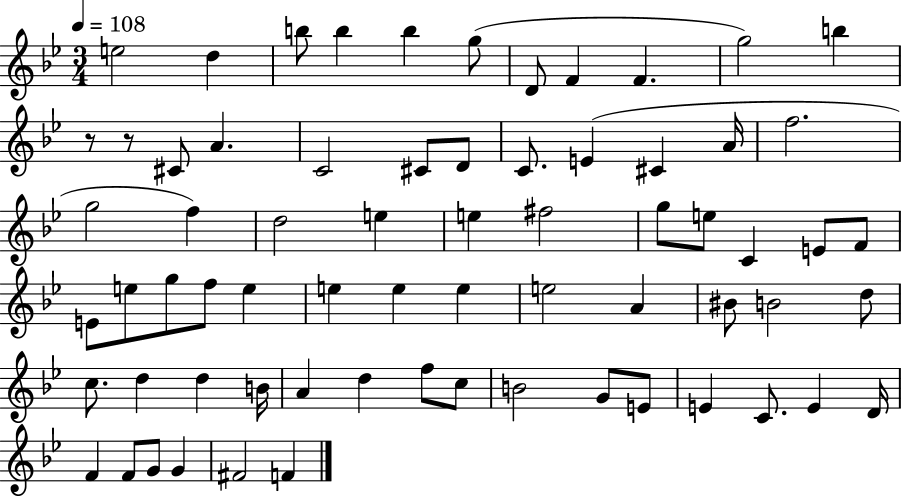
E5/h D5/q B5/e B5/q B5/q G5/e D4/e F4/q F4/q. G5/h B5/q R/e R/e C#4/e A4/q. C4/h C#4/e D4/e C4/e. E4/q C#4/q A4/s F5/h. G5/h F5/q D5/h E5/q E5/q F#5/h G5/e E5/e C4/q E4/e F4/e E4/e E5/e G5/e F5/e E5/q E5/q E5/q E5/q E5/h A4/q B#4/e B4/h D5/e C5/e. D5/q D5/q B4/s A4/q D5/q F5/e C5/e B4/h G4/e E4/e E4/q C4/e. E4/q D4/s F4/q F4/e G4/e G4/q F#4/h F4/q